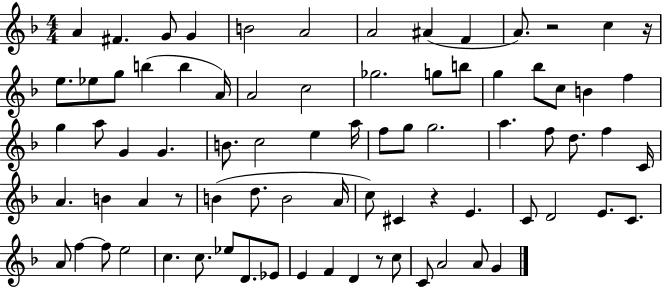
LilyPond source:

{
  \clef treble
  \numericTimeSignature
  \time 4/4
  \key f \major
  a'4 fis'4. g'8 g'4 | b'2 a'2 | a'2 ais'4( f'4 | a'8.) r2 c''4 r16 | \break e''8. ees''8 g''8 b''4( b''4 a'16) | a'2 c''2 | ges''2. g''8 b''8 | g''4 bes''8 c''8 b'4 f''4 | \break g''4 a''8 g'4 g'4. | b'8. c''2 e''4 a''16 | f''8 g''8 g''2. | a''4. f''8 d''8. f''4 c'16 | \break a'4. b'4 a'4 r8 | b'4( d''8. b'2 a'16 | c''8) cis'4 r4 e'4. | c'8 d'2 e'8. c'8. | \break a'8 f''4~ f''8 e''2 | c''4. c''8. ees''8 d'8. ees'8 | e'4 f'4 d'4 r8 c''8 | c'8 a'2 a'8 g'4 | \break \bar "|."
}